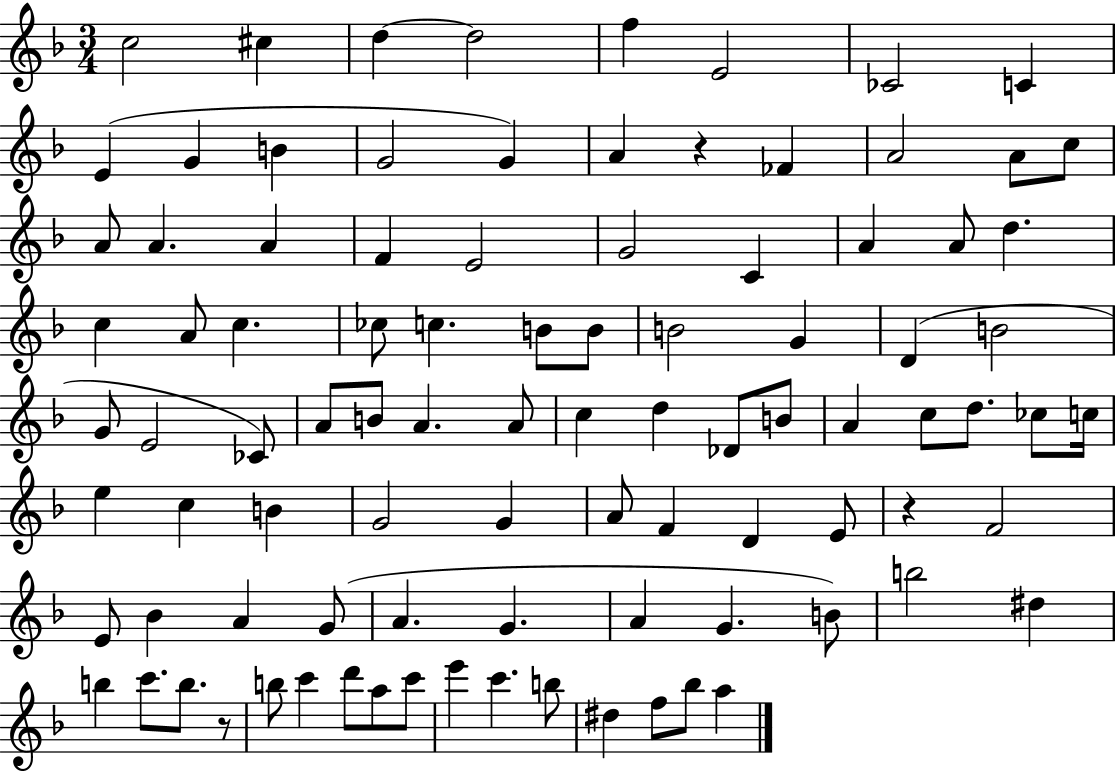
C5/h C#5/q D5/q D5/h F5/q E4/h Cb4/h C4/q E4/q G4/q B4/q G4/h G4/q A4/q R/q Fb4/q A4/h A4/e C5/e A4/e A4/q. A4/q F4/q E4/h G4/h C4/q A4/q A4/e D5/q. C5/q A4/e C5/q. Cb5/e C5/q. B4/e B4/e B4/h G4/q D4/q B4/h G4/e E4/h Cb4/e A4/e B4/e A4/q. A4/e C5/q D5/q Db4/e B4/e A4/q C5/e D5/e. Cb5/e C5/s E5/q C5/q B4/q G4/h G4/q A4/e F4/q D4/q E4/e R/q F4/h E4/e Bb4/q A4/q G4/e A4/q. G4/q. A4/q G4/q. B4/e B5/h D#5/q B5/q C6/e. B5/e. R/e B5/e C6/q D6/e A5/e C6/e E6/q C6/q. B5/e D#5/q F5/e Bb5/e A5/q